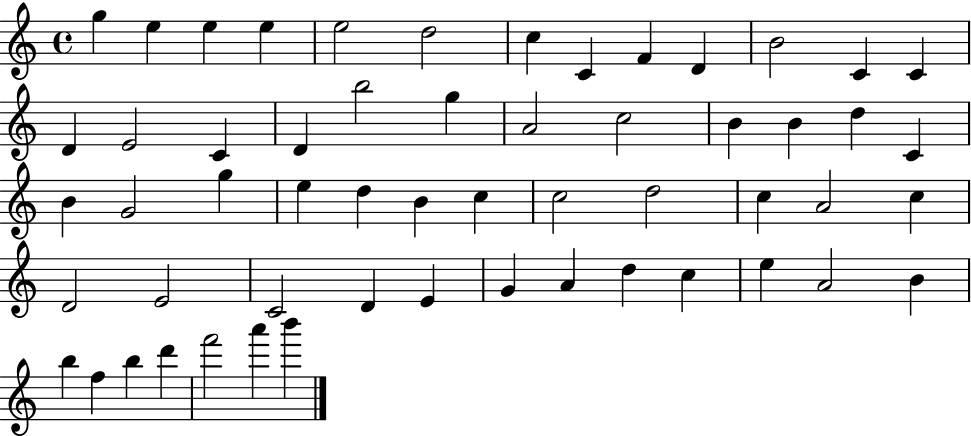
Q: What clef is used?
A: treble